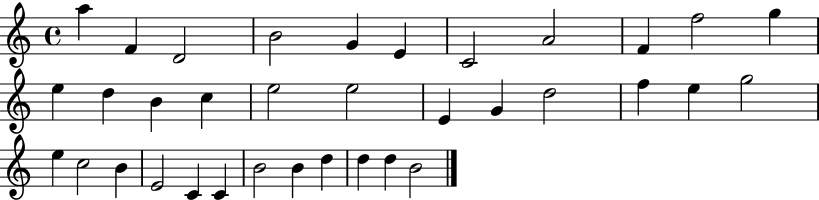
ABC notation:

X:1
T:
M:C
L:1/8
K:C
a2 F2 D4 | B4 G2 E2 | C4 A4 | F2 f4 g2 |
e2 d2 B2 c2 | e4 e4 | E2 G2 d4 | f2 e2 g4 |
e2 c4 B2 | E4 C2 C2 | B4 B2 d2 | d2 d2 B4 |]